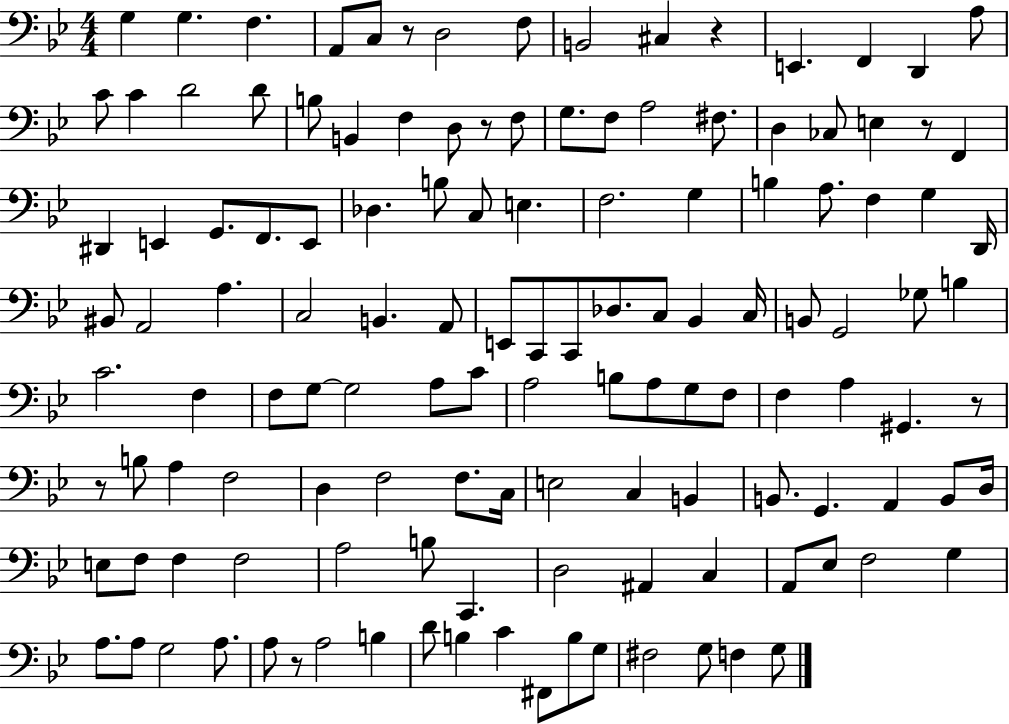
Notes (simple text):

G3/q G3/q. F3/q. A2/e C3/e R/e D3/h F3/e B2/h C#3/q R/q E2/q. F2/q D2/q A3/e C4/e C4/q D4/h D4/e B3/e B2/q F3/q D3/e R/e F3/e G3/e. F3/e A3/h F#3/e. D3/q Cb3/e E3/q R/e F2/q D#2/q E2/q G2/e. F2/e. E2/e Db3/q. B3/e C3/e E3/q. F3/h. G3/q B3/q A3/e. F3/q G3/q D2/s B#2/e A2/h A3/q. C3/h B2/q. A2/e E2/e C2/e C2/e Db3/e. C3/e Bb2/q C3/s B2/e G2/h Gb3/e B3/q C4/h. F3/q F3/e G3/e G3/h A3/e C4/e A3/h B3/e A3/e G3/e F3/e F3/q A3/q G#2/q. R/e R/e B3/e A3/q F3/h D3/q F3/h F3/e. C3/s E3/h C3/q B2/q B2/e. G2/q. A2/q B2/e D3/s E3/e F3/e F3/q F3/h A3/h B3/e C2/q. D3/h A#2/q C3/q A2/e Eb3/e F3/h G3/q A3/e. A3/e G3/h A3/e. A3/e R/e A3/h B3/q D4/e B3/q C4/q F#2/e B3/e G3/e F#3/h G3/e F3/q G3/e